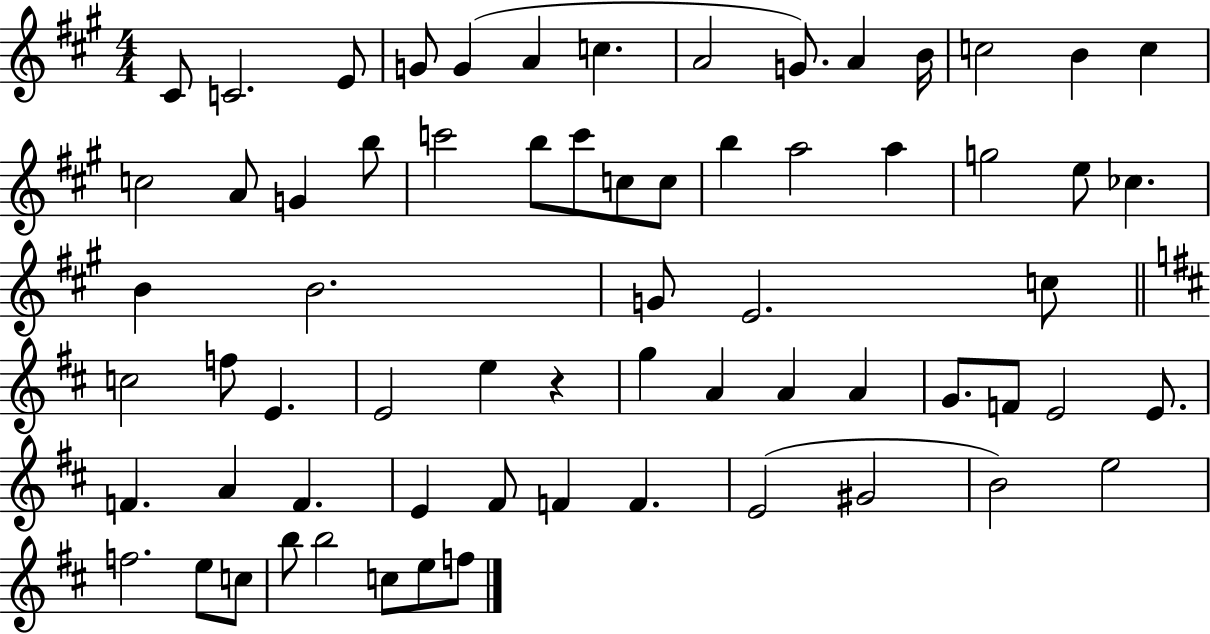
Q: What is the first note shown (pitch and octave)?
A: C#4